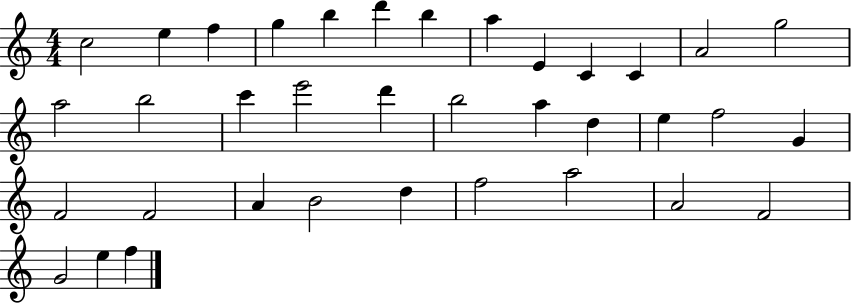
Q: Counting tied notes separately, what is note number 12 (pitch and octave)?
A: A4